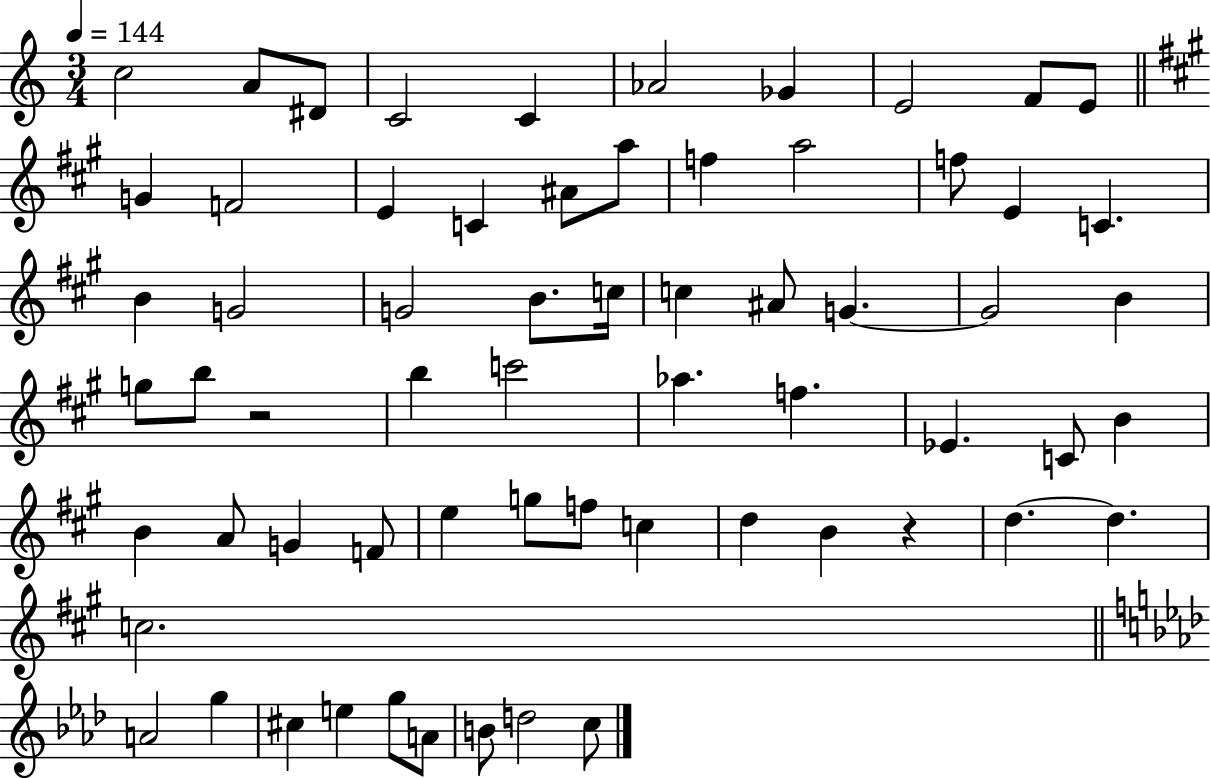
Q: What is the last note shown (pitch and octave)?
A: C5